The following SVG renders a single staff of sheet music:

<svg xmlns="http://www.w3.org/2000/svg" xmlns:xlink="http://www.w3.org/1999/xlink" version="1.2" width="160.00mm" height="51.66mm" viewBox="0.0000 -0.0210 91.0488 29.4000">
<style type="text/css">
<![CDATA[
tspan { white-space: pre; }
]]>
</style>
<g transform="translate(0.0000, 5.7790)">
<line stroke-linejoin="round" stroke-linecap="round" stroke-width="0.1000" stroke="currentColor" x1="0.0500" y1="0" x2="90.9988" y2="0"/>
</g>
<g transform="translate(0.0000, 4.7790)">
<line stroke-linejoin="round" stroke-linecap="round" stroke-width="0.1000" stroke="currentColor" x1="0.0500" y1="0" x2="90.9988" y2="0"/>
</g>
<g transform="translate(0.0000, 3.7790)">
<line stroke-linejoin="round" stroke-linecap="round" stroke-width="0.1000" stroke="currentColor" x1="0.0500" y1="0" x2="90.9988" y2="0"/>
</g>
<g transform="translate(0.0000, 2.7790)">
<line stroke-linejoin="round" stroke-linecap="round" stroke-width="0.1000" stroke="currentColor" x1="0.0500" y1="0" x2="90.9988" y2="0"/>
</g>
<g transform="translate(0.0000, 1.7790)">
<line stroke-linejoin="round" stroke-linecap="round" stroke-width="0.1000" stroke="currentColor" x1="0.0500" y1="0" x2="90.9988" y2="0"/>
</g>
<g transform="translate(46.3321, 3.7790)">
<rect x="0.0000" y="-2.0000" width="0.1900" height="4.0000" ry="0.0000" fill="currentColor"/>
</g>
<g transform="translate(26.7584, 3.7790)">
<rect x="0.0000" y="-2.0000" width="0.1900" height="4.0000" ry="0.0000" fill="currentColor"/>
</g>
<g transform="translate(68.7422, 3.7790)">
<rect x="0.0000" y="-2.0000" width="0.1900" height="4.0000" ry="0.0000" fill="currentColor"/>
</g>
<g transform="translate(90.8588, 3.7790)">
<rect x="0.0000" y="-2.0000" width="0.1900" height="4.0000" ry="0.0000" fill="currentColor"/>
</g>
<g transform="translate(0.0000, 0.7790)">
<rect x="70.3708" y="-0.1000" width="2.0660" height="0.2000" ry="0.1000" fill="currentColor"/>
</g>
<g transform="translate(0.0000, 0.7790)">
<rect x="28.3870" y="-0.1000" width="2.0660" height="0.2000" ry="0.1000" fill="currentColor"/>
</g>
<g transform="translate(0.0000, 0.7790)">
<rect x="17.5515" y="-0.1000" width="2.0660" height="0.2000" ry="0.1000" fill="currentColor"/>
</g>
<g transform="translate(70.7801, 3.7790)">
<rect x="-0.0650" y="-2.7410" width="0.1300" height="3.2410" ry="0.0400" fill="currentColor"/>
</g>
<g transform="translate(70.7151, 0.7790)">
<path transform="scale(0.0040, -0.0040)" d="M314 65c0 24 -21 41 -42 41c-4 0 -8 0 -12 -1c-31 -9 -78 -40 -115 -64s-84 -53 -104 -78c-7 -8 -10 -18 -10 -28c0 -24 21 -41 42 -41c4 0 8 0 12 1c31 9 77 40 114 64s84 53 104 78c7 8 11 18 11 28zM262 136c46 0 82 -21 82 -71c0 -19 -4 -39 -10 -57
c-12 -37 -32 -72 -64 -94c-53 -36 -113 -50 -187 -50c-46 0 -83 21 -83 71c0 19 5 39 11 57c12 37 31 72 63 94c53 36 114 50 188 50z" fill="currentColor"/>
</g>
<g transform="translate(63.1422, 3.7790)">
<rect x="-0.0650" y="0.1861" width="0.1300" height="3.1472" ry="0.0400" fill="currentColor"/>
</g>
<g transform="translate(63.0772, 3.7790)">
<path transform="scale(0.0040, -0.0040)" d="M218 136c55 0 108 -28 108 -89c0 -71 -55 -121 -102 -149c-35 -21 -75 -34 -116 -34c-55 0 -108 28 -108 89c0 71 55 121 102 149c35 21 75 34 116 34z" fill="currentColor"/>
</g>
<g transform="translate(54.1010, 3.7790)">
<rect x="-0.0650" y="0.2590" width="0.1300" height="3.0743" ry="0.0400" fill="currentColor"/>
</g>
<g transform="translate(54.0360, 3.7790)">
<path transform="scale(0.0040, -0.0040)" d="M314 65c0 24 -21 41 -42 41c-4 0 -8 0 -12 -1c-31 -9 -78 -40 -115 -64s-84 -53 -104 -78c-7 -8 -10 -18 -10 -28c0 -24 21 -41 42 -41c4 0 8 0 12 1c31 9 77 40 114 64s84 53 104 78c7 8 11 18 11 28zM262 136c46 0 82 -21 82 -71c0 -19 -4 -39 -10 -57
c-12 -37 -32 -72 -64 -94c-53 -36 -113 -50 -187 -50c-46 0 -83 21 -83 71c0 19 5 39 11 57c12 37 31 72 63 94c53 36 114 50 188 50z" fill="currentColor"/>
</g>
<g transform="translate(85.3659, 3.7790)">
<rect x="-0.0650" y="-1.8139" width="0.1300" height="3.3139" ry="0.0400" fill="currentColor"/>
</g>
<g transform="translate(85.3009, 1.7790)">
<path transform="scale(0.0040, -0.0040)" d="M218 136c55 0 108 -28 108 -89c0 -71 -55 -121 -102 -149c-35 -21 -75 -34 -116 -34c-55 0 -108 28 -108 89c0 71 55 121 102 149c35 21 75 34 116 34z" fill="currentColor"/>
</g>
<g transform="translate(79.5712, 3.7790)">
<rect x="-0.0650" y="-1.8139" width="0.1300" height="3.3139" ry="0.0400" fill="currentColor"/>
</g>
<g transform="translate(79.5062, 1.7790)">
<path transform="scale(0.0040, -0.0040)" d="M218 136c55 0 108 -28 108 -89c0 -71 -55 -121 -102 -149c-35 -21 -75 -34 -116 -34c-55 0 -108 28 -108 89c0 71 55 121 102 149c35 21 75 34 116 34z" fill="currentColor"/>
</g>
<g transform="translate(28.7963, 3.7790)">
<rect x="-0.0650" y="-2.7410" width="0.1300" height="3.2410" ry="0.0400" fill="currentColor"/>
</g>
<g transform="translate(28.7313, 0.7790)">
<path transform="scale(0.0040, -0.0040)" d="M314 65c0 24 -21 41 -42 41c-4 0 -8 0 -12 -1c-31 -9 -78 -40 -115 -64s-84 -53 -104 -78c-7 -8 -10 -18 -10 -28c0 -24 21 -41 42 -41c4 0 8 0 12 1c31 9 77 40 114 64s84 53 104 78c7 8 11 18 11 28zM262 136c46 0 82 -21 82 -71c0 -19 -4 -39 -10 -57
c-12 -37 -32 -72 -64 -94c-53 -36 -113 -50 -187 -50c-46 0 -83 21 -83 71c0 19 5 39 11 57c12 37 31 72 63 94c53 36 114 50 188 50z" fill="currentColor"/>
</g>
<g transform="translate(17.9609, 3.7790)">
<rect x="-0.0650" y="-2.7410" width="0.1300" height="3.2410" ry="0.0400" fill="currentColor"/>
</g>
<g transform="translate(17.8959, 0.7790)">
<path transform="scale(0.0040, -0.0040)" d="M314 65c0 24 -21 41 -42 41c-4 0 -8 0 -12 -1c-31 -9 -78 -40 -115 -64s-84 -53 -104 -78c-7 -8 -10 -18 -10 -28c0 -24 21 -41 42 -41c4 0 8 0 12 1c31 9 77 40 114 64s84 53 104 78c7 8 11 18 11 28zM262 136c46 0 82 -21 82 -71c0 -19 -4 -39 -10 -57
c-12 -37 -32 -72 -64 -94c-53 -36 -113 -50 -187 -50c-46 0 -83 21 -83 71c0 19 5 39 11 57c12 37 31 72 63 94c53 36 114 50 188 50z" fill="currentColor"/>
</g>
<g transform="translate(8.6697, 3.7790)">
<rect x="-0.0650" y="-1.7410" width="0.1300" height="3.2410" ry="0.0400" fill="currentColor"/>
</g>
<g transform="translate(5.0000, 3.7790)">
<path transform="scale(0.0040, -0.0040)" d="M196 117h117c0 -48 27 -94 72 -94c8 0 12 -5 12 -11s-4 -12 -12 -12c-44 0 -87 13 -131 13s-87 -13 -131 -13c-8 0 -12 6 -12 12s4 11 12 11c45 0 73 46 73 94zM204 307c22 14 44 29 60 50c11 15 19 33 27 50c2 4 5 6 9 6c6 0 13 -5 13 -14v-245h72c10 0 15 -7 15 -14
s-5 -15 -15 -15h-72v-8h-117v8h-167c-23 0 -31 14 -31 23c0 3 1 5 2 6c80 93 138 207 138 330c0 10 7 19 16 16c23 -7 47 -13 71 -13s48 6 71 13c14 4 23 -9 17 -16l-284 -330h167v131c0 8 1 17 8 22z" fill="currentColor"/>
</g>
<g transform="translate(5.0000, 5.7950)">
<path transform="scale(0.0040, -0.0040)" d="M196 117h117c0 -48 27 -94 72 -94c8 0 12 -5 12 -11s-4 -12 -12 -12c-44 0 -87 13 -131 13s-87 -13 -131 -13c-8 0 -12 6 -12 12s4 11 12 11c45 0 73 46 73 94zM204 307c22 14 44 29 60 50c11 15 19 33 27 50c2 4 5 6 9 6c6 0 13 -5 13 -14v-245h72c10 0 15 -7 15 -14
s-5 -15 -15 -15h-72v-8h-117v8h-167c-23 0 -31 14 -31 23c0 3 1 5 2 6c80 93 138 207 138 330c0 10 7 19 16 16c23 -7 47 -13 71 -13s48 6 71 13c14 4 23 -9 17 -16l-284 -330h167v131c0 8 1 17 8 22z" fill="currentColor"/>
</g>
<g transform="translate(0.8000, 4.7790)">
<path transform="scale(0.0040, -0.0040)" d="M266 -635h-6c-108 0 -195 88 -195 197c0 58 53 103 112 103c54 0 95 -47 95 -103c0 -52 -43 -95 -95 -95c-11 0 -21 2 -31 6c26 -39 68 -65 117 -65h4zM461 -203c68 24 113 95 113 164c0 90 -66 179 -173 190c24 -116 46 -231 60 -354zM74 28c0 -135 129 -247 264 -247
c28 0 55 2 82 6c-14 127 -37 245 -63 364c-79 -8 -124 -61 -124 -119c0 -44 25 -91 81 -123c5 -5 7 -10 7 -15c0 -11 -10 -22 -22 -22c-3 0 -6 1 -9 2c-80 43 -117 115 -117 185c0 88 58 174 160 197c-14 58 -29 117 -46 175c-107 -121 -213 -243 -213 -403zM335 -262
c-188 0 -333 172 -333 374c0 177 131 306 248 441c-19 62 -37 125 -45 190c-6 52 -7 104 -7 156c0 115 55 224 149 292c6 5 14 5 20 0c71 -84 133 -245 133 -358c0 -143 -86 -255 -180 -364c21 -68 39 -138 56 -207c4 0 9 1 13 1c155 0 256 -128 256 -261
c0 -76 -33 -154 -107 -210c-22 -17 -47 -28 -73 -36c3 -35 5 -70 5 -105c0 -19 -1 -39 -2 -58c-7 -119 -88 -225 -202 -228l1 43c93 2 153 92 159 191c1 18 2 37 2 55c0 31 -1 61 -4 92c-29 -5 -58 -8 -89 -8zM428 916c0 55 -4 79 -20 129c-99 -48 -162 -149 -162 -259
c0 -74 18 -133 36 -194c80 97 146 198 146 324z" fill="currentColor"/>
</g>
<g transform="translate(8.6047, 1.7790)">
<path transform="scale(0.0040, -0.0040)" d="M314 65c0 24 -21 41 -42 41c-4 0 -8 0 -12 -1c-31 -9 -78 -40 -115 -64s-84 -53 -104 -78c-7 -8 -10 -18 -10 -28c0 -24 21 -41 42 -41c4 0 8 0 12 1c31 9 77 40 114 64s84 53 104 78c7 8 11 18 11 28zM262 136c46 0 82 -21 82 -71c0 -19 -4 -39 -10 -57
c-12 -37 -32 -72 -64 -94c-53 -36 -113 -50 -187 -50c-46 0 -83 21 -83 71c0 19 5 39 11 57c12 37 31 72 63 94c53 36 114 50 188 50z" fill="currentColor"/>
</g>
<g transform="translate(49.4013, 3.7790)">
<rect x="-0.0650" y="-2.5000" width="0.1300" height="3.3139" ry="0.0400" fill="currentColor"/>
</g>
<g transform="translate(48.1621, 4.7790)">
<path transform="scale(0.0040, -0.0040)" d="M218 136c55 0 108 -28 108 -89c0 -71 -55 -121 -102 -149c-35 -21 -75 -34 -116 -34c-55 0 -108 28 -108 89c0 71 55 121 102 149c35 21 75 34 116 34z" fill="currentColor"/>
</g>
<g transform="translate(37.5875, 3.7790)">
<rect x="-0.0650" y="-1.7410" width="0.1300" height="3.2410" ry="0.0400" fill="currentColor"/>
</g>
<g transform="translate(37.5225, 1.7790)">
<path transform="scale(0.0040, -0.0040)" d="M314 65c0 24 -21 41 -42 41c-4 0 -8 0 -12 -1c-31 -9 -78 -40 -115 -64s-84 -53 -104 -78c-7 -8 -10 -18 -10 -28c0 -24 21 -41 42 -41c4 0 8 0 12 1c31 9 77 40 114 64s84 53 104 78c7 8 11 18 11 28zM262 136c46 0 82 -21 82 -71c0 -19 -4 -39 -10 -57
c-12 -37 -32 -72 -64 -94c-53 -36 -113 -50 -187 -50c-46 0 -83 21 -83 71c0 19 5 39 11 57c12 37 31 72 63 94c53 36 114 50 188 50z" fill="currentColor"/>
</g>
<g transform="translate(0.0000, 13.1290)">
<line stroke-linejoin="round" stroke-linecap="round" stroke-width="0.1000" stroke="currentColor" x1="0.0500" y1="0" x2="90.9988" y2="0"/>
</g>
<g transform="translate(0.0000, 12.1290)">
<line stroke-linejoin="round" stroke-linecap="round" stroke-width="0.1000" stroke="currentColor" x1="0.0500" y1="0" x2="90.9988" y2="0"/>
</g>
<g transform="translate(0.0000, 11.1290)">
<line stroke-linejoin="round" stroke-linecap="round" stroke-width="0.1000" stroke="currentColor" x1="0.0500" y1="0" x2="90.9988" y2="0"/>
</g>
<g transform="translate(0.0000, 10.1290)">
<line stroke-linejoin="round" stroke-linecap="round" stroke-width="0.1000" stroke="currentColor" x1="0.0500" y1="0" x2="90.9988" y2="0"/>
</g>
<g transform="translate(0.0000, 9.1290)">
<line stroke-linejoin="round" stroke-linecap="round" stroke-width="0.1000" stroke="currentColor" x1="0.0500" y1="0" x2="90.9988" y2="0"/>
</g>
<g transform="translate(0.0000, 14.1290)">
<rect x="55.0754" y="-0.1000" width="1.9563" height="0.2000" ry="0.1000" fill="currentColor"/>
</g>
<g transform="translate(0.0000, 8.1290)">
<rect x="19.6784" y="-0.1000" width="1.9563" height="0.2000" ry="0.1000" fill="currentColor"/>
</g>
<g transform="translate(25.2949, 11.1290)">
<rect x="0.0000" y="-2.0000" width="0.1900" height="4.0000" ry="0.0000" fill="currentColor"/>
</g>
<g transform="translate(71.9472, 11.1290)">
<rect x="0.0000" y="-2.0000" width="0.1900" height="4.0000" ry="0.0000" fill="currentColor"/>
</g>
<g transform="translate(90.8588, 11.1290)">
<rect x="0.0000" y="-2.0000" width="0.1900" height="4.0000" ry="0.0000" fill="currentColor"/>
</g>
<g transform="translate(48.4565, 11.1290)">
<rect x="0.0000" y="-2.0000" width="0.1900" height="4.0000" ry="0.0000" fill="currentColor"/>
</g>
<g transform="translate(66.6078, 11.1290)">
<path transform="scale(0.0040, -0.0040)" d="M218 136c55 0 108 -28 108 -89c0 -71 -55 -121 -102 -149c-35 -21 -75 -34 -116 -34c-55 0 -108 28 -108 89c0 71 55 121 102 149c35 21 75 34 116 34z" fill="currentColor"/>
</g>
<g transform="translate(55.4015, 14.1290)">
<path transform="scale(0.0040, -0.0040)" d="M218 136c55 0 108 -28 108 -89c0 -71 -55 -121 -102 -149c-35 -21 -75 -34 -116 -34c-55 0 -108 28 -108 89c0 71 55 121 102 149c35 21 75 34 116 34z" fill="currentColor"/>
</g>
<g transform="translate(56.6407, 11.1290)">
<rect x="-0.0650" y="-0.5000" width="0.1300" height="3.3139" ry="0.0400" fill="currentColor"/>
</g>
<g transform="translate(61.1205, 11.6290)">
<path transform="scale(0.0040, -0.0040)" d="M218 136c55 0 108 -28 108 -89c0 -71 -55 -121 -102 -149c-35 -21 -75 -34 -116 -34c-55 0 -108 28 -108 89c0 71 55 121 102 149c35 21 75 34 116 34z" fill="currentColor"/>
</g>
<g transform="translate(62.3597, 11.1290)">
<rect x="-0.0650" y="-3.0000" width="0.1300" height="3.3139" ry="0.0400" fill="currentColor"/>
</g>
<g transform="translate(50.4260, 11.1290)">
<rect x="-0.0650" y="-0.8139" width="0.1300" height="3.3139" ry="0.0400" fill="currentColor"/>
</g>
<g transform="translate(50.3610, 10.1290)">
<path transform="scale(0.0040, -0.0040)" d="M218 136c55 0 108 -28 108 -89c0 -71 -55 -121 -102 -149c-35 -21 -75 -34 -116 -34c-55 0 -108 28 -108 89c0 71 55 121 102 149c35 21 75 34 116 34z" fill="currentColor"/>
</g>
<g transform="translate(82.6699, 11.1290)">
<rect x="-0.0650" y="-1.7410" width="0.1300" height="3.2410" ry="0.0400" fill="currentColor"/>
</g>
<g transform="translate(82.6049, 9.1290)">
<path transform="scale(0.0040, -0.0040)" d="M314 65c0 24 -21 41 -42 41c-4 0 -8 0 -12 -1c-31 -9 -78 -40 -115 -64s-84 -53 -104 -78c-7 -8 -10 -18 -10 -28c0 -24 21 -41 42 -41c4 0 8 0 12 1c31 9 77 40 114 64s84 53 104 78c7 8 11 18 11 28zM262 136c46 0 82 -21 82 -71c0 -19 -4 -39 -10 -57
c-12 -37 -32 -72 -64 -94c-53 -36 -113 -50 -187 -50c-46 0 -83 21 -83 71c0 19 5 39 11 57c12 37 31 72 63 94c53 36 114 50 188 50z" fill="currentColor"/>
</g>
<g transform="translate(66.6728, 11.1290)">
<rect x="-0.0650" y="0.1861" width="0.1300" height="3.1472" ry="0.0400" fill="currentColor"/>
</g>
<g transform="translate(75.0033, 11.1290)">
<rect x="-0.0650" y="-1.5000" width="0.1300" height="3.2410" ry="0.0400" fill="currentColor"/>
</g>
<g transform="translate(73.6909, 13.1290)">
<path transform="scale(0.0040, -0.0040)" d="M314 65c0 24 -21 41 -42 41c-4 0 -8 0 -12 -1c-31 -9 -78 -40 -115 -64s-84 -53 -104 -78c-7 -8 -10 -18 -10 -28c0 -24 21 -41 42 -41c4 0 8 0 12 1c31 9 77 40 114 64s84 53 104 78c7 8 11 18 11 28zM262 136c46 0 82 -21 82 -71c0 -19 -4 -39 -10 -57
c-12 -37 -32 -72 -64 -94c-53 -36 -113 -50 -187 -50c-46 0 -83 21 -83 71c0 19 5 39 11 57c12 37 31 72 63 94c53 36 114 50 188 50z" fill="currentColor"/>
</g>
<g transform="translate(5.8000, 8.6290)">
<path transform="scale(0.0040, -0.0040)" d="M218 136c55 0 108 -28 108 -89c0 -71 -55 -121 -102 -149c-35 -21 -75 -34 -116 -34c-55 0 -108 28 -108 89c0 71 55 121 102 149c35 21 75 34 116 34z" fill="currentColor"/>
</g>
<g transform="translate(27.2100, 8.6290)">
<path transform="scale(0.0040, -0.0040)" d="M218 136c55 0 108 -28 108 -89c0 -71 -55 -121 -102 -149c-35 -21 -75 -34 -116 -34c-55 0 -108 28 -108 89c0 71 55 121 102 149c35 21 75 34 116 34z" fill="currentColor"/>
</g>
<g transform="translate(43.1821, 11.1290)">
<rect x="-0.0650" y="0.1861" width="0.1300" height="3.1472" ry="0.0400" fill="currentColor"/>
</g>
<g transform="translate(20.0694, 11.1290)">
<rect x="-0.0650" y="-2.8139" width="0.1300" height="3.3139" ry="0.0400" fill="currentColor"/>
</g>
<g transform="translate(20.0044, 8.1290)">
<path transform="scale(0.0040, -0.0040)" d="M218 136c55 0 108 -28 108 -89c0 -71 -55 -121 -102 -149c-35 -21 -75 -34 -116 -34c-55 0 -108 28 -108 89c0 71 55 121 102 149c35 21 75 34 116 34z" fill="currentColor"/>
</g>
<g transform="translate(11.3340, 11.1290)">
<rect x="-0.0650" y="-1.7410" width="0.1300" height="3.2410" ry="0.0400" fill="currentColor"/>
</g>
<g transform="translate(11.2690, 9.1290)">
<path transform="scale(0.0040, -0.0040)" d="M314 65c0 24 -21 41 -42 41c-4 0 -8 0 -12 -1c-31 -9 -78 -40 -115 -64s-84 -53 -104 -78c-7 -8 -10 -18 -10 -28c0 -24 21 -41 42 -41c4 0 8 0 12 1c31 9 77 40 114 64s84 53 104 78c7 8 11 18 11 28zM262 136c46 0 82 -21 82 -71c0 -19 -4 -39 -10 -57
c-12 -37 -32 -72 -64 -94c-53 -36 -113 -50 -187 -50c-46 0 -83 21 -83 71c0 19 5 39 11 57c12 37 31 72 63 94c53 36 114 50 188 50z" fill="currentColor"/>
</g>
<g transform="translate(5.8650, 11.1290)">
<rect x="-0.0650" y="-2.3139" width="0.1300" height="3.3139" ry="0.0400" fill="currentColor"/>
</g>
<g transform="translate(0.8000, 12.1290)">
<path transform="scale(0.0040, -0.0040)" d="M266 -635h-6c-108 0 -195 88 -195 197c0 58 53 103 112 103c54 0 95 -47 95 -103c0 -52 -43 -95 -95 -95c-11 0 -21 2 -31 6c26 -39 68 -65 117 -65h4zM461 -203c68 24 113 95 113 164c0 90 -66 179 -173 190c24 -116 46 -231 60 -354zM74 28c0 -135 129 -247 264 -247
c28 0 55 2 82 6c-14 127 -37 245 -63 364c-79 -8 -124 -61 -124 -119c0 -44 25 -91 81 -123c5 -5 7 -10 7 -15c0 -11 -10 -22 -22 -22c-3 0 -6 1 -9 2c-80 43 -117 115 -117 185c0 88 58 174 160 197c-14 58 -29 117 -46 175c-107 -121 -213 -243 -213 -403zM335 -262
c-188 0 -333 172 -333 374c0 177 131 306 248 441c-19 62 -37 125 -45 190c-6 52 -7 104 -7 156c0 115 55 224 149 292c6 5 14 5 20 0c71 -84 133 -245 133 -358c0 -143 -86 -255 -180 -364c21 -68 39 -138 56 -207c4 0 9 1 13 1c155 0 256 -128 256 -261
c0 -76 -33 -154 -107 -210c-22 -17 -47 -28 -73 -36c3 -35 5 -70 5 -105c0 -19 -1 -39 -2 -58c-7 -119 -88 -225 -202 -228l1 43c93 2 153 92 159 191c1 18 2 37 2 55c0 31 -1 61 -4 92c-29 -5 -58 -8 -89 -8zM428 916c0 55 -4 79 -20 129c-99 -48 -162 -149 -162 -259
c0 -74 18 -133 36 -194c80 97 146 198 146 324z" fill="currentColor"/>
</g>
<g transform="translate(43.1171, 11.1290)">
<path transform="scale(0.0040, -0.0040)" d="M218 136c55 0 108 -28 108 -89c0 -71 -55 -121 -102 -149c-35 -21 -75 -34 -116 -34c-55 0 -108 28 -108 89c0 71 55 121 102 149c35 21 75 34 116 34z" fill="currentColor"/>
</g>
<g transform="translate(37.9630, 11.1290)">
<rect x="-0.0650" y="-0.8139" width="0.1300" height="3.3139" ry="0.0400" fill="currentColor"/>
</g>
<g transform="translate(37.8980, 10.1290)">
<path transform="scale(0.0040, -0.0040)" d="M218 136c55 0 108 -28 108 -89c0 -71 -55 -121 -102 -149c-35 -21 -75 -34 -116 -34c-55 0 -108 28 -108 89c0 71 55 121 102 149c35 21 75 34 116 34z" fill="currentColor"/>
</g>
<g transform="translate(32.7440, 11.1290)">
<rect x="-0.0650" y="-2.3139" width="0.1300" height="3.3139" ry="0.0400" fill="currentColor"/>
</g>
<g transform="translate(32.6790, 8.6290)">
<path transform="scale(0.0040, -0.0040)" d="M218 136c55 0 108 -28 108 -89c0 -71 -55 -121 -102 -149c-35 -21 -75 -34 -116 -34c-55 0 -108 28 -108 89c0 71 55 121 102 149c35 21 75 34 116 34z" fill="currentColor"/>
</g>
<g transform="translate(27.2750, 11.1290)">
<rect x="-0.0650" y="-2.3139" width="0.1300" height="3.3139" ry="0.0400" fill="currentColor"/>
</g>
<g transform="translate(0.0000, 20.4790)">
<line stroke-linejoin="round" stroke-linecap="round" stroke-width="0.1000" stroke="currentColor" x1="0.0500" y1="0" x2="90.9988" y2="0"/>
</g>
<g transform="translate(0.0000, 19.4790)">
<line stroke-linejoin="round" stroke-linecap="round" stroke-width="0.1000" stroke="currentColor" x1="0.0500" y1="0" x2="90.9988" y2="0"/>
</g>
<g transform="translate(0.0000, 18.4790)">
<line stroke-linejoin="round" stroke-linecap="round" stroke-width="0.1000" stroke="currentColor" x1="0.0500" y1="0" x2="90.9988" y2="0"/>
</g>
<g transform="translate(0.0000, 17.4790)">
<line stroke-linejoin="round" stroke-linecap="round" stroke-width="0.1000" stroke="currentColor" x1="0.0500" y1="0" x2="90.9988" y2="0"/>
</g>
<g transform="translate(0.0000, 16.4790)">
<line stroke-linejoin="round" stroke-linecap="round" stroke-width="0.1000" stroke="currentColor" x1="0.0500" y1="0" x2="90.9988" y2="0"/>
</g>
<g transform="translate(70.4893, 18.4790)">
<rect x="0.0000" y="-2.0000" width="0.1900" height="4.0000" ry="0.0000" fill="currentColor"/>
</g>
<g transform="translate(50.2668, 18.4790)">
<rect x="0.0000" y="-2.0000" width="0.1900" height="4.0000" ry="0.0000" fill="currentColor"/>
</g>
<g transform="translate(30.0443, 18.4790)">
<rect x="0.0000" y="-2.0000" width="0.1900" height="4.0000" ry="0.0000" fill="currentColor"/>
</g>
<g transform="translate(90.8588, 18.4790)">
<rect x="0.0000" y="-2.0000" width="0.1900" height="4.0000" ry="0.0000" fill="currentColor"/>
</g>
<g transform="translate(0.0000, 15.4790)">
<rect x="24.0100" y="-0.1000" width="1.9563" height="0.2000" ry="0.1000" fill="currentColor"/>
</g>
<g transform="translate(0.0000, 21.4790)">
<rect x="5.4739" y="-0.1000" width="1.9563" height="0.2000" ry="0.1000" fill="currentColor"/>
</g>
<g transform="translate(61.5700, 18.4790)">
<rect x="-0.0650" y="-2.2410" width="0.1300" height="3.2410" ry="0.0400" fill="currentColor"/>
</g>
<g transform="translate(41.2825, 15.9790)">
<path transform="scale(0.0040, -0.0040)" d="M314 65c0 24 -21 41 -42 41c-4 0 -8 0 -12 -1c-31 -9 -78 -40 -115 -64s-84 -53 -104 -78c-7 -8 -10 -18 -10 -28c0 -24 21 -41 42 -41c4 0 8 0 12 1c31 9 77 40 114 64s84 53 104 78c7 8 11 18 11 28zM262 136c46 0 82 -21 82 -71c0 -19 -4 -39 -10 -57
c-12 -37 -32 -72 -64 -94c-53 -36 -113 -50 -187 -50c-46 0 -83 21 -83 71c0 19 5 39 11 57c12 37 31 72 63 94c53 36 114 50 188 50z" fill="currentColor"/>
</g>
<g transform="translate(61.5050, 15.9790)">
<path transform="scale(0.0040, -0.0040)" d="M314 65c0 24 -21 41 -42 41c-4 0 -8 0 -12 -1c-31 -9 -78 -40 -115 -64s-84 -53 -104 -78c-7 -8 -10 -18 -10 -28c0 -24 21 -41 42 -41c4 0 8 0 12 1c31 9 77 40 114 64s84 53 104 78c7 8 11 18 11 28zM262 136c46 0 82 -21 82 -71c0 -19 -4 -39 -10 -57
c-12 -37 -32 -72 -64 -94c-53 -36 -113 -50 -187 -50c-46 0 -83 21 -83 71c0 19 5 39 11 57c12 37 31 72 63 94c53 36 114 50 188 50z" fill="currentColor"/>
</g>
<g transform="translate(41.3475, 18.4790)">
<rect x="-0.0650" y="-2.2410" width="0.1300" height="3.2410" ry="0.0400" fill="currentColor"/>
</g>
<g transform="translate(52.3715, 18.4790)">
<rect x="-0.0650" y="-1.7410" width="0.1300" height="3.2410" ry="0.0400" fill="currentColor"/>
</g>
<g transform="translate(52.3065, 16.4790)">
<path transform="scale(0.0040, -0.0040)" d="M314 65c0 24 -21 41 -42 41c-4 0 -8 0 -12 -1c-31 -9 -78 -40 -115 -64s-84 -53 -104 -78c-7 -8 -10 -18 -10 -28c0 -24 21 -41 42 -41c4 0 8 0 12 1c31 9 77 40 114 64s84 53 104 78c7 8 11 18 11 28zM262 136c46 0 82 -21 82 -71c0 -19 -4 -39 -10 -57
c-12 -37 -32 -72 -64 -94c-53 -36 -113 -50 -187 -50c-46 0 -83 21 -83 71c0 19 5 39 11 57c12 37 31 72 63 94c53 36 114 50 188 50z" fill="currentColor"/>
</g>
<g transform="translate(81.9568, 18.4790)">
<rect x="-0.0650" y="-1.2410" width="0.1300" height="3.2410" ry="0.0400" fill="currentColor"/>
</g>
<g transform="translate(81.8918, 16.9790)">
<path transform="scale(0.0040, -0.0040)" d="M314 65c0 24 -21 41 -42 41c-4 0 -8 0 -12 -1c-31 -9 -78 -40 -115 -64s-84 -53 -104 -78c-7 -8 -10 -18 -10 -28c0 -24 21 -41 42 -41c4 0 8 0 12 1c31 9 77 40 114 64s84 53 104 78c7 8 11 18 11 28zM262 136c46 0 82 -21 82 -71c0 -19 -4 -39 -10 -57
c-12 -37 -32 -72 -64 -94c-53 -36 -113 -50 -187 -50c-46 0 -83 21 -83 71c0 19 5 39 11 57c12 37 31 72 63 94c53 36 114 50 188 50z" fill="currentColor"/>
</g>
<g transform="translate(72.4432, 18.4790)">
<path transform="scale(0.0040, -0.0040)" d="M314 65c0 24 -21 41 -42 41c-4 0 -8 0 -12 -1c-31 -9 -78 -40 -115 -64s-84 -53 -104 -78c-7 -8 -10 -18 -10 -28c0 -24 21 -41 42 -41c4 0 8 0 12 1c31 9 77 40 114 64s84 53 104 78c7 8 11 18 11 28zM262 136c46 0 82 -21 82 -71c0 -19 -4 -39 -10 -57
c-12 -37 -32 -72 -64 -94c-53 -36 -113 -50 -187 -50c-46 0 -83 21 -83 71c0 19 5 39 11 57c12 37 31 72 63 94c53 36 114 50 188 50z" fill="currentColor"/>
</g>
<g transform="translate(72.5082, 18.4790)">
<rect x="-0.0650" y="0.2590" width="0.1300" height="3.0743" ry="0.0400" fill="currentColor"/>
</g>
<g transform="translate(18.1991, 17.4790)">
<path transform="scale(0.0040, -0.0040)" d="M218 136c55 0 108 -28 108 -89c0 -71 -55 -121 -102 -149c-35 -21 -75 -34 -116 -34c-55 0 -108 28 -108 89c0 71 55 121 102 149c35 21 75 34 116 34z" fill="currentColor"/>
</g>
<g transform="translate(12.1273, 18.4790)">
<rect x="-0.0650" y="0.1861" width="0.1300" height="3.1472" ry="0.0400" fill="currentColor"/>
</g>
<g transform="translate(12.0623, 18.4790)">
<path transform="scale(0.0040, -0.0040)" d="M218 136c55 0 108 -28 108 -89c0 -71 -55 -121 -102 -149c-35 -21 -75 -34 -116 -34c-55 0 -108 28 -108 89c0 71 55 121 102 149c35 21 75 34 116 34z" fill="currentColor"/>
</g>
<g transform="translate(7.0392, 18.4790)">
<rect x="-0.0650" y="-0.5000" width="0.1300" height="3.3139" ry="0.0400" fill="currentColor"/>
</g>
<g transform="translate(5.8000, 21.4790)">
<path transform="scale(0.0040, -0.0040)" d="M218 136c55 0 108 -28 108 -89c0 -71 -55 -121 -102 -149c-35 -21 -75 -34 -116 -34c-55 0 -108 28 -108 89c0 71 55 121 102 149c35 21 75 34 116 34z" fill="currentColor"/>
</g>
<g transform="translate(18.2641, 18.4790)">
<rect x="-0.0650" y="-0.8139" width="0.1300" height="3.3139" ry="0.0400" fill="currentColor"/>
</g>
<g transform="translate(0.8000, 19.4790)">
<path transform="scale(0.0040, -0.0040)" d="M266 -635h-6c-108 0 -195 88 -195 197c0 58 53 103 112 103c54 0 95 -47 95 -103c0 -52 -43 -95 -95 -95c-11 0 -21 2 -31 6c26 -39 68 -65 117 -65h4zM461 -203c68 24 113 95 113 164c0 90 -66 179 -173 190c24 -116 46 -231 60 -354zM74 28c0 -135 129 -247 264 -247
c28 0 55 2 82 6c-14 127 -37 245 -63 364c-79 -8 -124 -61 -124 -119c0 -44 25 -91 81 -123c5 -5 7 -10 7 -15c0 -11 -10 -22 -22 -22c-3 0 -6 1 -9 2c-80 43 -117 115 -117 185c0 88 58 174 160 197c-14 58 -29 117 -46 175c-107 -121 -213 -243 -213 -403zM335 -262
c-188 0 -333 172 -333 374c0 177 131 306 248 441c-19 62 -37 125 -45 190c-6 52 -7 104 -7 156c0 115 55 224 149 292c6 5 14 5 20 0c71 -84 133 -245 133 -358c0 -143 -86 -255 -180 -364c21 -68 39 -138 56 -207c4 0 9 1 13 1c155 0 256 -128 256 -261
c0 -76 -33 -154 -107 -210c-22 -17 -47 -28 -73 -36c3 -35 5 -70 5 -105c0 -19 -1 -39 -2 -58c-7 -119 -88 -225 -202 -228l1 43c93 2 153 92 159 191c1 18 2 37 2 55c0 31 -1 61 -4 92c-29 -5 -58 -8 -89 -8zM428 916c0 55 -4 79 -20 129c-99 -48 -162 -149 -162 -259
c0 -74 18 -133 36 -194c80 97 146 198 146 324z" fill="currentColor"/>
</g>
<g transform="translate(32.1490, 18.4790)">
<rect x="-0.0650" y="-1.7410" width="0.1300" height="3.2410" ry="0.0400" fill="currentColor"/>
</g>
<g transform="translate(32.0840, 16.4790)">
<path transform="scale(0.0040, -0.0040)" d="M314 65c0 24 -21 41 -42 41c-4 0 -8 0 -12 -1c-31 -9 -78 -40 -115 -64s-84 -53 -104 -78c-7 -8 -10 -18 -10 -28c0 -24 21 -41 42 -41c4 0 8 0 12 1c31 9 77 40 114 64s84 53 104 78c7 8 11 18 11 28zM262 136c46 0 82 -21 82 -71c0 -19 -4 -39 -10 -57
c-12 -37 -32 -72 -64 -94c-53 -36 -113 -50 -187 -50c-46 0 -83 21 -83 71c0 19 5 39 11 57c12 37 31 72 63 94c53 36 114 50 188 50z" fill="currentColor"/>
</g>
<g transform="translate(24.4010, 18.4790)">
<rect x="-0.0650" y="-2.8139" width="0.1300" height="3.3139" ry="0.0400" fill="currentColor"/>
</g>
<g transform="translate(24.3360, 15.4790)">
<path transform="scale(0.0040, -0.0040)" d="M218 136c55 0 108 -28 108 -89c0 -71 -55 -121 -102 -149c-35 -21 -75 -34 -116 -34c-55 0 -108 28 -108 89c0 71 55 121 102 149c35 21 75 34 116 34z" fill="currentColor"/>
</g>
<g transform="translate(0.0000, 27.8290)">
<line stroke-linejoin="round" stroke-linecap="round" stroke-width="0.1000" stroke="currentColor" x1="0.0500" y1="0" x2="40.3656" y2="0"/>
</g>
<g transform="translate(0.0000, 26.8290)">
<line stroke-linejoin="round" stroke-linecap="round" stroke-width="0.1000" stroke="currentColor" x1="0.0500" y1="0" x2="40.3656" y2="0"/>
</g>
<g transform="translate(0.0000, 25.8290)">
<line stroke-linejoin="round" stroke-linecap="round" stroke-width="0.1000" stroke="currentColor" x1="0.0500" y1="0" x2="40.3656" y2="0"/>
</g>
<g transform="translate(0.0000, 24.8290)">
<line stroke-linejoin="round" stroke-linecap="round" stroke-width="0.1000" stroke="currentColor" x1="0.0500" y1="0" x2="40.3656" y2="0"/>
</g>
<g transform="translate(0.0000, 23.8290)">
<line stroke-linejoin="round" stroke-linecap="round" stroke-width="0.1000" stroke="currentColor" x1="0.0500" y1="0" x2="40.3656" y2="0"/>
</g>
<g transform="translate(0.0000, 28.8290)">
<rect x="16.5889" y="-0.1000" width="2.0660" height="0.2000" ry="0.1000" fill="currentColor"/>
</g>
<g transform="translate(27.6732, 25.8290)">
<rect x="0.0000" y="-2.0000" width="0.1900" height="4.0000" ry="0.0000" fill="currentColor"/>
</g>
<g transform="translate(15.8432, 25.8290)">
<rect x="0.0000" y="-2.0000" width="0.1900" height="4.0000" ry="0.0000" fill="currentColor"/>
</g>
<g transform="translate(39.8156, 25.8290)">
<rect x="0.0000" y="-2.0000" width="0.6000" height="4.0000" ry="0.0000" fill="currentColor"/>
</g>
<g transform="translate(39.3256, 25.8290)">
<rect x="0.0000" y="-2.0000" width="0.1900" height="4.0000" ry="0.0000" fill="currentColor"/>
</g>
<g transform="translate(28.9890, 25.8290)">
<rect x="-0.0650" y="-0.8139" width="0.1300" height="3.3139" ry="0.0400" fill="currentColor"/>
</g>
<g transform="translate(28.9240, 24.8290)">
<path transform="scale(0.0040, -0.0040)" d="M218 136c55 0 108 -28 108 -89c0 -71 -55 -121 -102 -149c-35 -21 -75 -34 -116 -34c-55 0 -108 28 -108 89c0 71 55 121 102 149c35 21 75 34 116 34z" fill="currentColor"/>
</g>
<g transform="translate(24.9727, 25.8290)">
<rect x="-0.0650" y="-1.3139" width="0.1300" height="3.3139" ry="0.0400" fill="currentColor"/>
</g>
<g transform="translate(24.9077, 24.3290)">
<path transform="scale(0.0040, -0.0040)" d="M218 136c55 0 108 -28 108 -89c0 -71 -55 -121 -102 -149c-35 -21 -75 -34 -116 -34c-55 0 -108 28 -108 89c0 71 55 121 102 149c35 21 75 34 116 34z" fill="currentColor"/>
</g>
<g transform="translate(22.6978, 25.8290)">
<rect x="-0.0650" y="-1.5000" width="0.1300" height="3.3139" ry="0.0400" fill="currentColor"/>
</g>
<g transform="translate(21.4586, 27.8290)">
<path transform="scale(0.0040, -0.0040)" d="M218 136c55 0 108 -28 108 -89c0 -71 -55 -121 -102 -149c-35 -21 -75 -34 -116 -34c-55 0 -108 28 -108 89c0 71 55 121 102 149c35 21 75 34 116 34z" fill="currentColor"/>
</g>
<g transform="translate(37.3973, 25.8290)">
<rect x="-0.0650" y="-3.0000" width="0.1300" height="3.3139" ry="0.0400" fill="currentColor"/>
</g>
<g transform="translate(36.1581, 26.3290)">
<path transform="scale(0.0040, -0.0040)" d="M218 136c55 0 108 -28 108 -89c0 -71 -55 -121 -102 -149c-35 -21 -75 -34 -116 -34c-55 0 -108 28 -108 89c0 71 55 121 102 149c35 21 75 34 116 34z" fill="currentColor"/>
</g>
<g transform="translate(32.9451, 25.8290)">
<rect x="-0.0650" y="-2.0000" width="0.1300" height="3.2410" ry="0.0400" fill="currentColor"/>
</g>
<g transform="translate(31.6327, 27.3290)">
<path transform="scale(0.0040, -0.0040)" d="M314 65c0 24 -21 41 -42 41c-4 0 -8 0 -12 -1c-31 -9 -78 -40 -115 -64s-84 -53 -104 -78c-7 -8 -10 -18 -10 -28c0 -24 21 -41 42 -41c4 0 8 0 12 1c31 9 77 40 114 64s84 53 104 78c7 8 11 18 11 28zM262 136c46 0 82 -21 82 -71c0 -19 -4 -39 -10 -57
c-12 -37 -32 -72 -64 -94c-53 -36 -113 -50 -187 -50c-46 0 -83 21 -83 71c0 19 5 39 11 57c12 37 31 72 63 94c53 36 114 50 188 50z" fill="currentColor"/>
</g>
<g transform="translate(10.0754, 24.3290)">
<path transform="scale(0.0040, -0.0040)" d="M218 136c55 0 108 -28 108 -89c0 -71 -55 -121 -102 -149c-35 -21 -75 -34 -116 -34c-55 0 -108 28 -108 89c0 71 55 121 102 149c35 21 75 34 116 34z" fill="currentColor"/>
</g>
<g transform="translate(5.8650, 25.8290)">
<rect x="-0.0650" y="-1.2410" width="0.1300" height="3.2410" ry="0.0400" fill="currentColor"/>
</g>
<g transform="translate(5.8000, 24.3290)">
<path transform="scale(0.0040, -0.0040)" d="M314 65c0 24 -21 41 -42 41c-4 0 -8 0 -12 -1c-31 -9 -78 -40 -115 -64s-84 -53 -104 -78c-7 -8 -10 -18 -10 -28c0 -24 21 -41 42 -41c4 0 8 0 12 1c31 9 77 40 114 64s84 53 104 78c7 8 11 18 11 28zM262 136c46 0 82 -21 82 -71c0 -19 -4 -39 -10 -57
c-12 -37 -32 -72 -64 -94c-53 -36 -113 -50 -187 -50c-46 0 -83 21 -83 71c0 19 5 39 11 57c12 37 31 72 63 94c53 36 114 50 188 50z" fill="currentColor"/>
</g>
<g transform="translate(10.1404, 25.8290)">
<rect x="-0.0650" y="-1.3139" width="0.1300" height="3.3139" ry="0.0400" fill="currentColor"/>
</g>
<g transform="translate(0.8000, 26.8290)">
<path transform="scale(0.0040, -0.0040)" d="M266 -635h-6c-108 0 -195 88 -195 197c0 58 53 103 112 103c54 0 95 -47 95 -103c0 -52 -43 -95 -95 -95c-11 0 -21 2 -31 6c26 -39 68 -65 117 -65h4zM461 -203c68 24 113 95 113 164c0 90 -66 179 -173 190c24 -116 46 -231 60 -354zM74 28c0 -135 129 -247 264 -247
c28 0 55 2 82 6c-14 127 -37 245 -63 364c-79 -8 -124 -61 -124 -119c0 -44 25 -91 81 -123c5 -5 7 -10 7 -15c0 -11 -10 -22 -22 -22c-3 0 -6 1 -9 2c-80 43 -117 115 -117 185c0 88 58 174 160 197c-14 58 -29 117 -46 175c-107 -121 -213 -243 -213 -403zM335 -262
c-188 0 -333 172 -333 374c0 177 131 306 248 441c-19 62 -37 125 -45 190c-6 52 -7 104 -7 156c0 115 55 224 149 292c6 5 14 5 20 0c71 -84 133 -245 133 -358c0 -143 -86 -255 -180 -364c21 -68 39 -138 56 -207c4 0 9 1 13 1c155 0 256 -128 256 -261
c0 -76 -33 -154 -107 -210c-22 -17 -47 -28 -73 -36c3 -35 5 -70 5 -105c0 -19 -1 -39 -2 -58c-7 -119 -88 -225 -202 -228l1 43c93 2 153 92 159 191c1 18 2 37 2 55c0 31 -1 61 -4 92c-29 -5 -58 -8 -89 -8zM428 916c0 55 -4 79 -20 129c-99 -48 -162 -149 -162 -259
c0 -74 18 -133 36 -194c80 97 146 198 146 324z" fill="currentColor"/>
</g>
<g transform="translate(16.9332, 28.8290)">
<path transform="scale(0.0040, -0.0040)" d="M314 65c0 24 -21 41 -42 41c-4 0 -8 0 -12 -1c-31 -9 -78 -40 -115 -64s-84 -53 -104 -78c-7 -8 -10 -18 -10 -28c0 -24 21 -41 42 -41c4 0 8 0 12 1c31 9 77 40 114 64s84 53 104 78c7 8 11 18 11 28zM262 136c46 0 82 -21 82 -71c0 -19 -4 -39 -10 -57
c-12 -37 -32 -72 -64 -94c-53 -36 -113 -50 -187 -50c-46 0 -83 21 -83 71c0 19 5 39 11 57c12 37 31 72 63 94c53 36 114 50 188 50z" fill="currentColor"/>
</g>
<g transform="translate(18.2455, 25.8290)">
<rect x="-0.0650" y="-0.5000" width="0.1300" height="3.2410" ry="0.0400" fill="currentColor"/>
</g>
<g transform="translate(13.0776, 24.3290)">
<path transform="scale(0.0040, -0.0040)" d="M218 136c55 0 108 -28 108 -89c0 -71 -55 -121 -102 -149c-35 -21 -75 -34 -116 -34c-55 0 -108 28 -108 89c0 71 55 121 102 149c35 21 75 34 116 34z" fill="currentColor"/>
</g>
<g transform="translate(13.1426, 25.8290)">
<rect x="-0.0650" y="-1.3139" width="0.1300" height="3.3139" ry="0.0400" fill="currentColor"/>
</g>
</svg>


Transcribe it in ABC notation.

X:1
T:
M:4/4
L:1/8
K:C
f4 a4 | a4 f4 | G2 B4 B2 | a4 f2 f2 |
g2 f4 a2 | g2 g2 d2 B2 | d2 C2 A2 B2 | E4 f4 |
C2 B2 d2 a2 | f4 g4 | f4 g4 | B4 e4 |
e4 e2 e2 | C4 E2 e2 | d2 F4 A2 |]